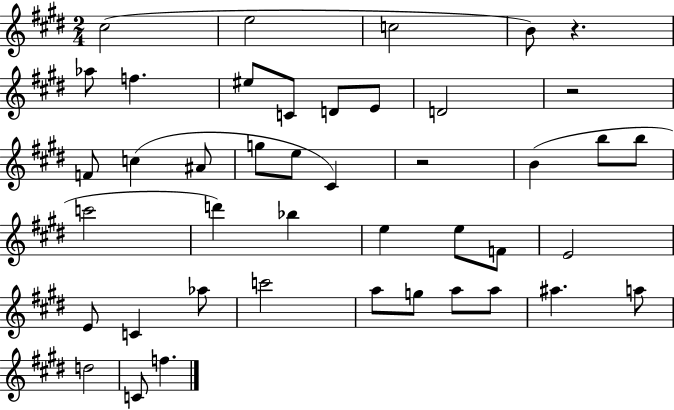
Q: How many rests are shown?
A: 3